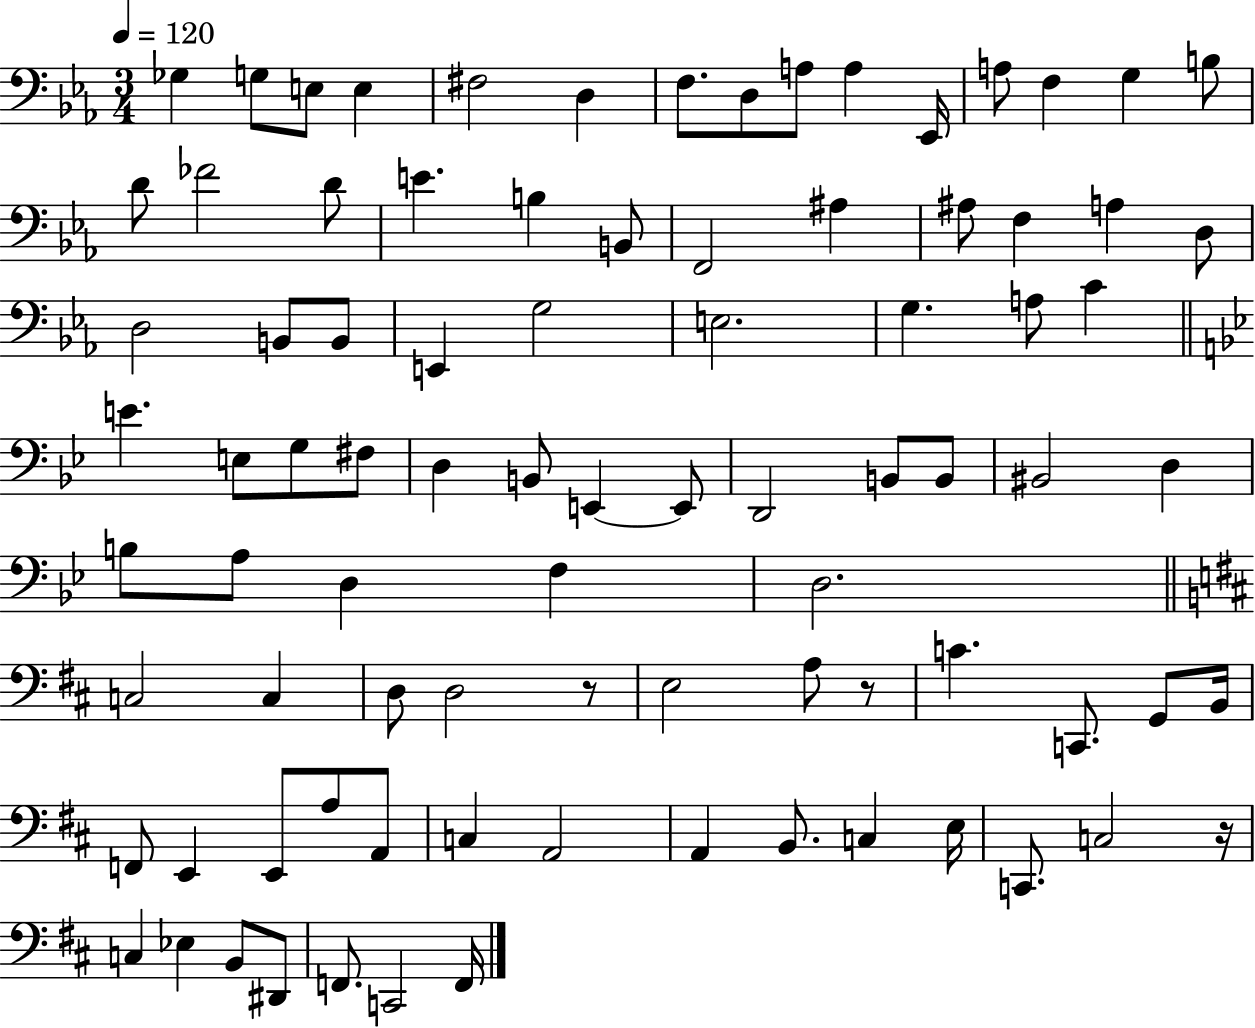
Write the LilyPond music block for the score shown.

{
  \clef bass
  \numericTimeSignature
  \time 3/4
  \key ees \major
  \tempo 4 = 120
  ges4 g8 e8 e4 | fis2 d4 | f8. d8 a8 a4 ees,16 | a8 f4 g4 b8 | \break d'8 fes'2 d'8 | e'4. b4 b,8 | f,2 ais4 | ais8 f4 a4 d8 | \break d2 b,8 b,8 | e,4 g2 | e2. | g4. a8 c'4 | \break \bar "||" \break \key bes \major e'4. e8 g8 fis8 | d4 b,8 e,4~ e,8 | d,2 b,8 b,8 | bis,2 d4 | \break b8 a8 d4 f4 | d2. | \bar "||" \break \key d \major c2 c4 | d8 d2 r8 | e2 a8 r8 | c'4. c,8. g,8 b,16 | \break f,8 e,4 e,8 a8 a,8 | c4 a,2 | a,4 b,8. c4 e16 | c,8. c2 r16 | \break c4 ees4 b,8 dis,8 | f,8. c,2 f,16 | \bar "|."
}